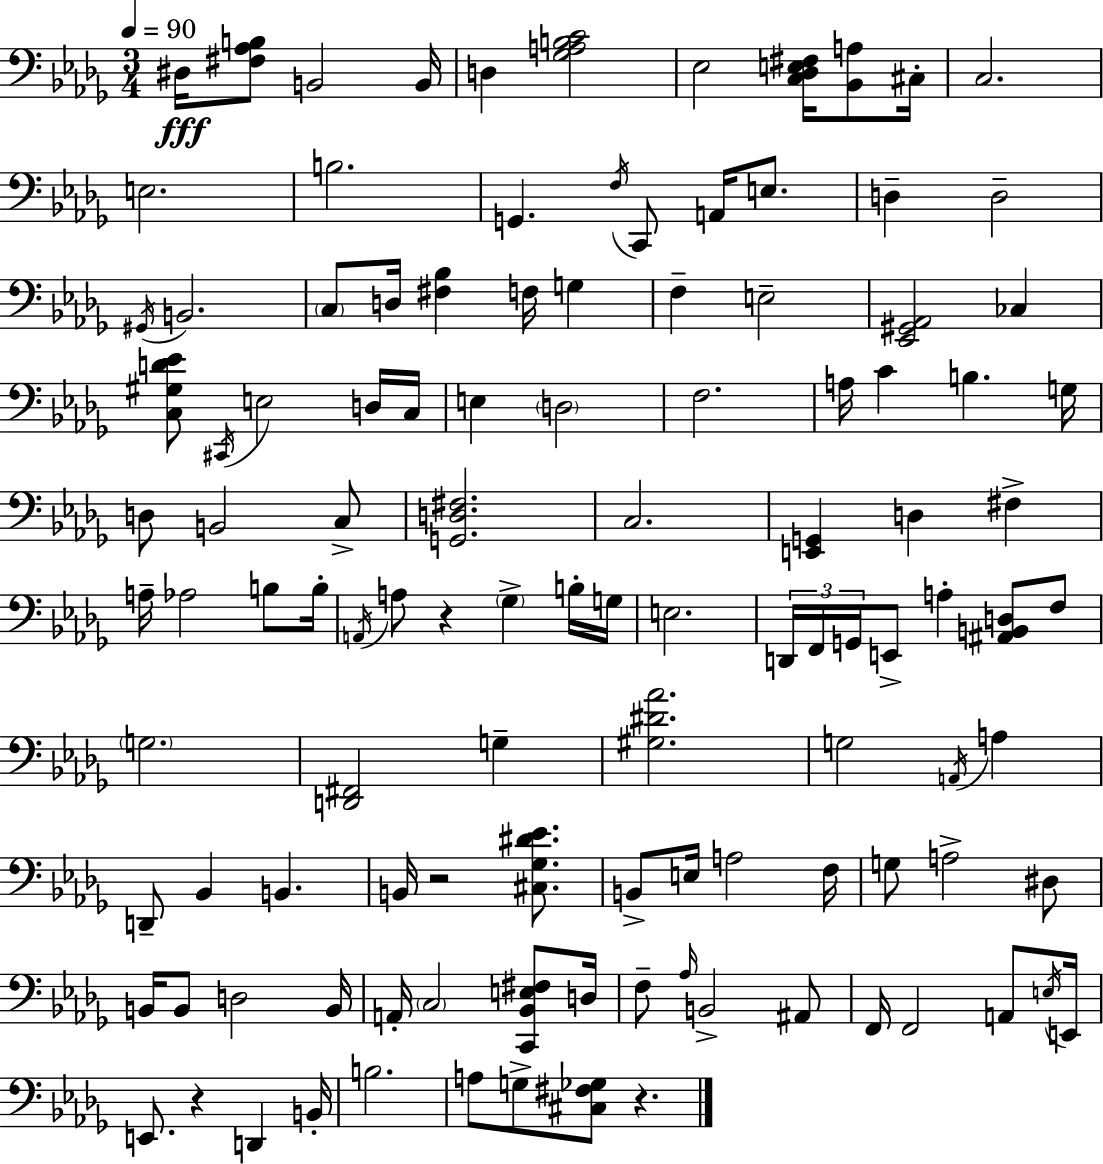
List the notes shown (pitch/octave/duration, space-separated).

D#3/s [F#3,Ab3,B3]/e B2/h B2/s D3/q [Gb3,A3,B3,C4]/h Eb3/h [C3,Db3,E3,F#3]/s [Bb2,A3]/e C#3/s C3/h. E3/h. B3/h. G2/q. {F3/s} C2/e A2/s E3/e. D3/q D3/h {G#2/s} B2/h. C3/e D3/s [F#3,Bb3]/q F3/s G3/q F3/q E3/h [Eb2,G#2,Ab2]/h Cb3/q [C3,G#3,D4,Eb4]/e {C#2/s} E3/h D3/s C3/s E3/q D3/h F3/h. A3/s C4/q B3/q. G3/s D3/e B2/h C3/e [G2,D3,F#3]/h. C3/h. [E2,G2]/q D3/q F#3/q A3/s Ab3/h B3/e B3/s {A2/s} A3/e R/q Gb3/q B3/s G3/s E3/h. 3(D2/s F2/s G2/s) E2/e A3/q [A#2,B2,D3]/e F3/e G3/h. [D2,F#2]/h G3/q [G#3,D#4,Ab4]/h. G3/h {A2/s} A3/q D2/e Bb2/q B2/q. B2/s R/h [C#3,Gb3,D#4,Eb4]/e. B2/e E3/s A3/h F3/s G3/e A3/h D#3/e B2/s B2/e D3/h B2/s A2/s C3/h [C2,Bb2,E3,F#3]/e D3/s F3/e {Ab3/s} B2/h A#2/e F2/s F2/h A2/e {E3/s} E2/s E2/e. R/q D2/q B2/s B3/h. A3/e G3/e [C#3,F#3,Gb3]/e R/q.